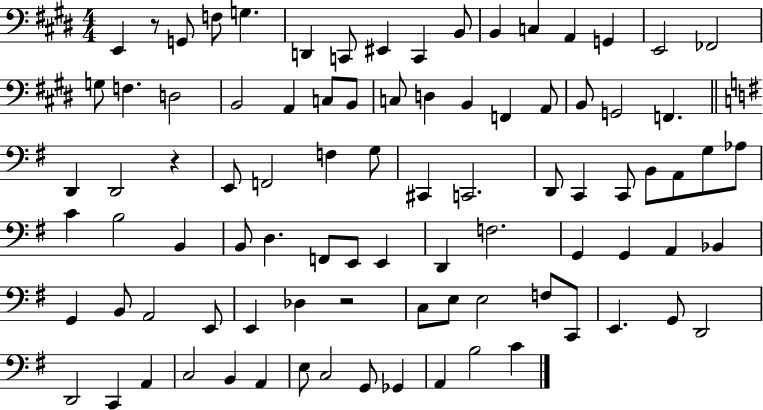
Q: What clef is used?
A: bass